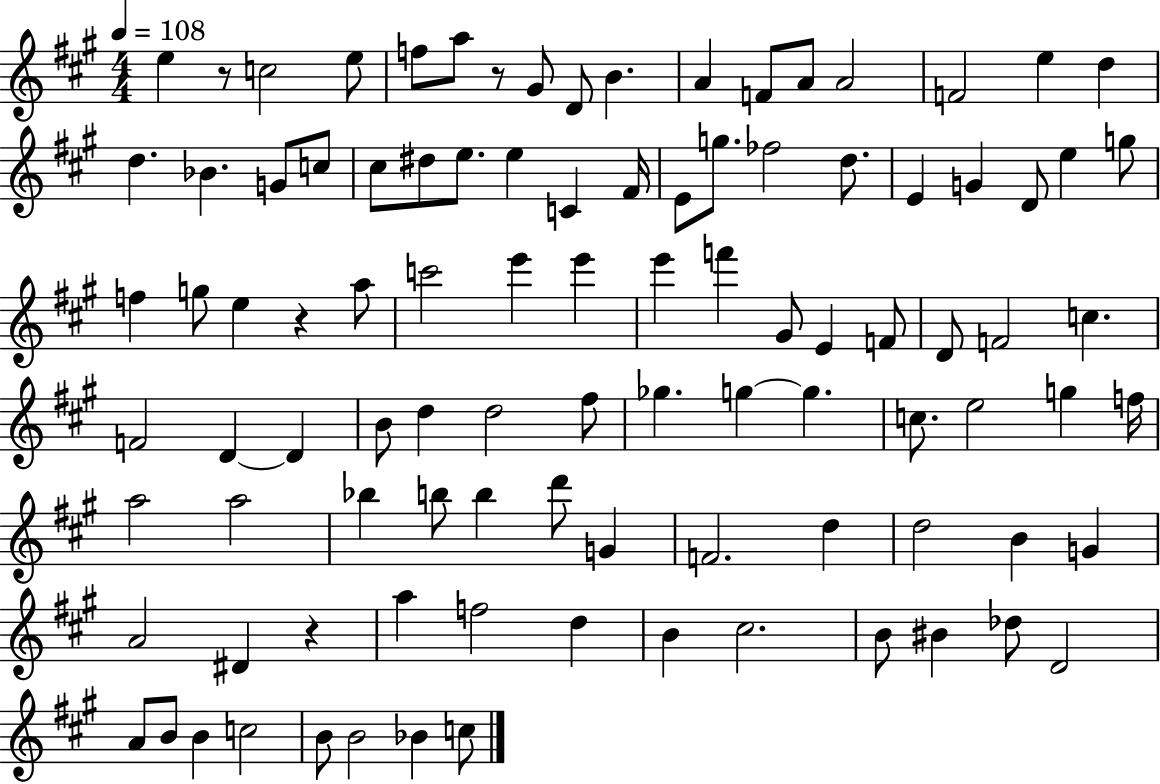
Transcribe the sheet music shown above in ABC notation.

X:1
T:
M:4/4
L:1/8
Q:1/4=108
K:A
e2 z =c4 e | =f a z G D B3 | A2 =F A A4 | =F4 e2 d2 |
d3 _B3 =G =c | c ^d e3/2 e2 =C2 F/2 | E =g3/2 _f4 d3/2 | E2 =G2 D e2 =g |
=f2 =g e2 z2 a | =c'4 e'2 e'2 | e'2 =f'2 G E2 =F | D =F4 =c3 |
=F4 D2- D2 | B d2 d4 f | _g3 =g2- =g3 | =c3/2 e4 =g2 =f/2 |
a4 a4 | _b2 =b =b2 d' =G2 | =F6 d2 | d4 B2 =G2 |
A4 ^D2 z2 | a2 =f4 d2 | B2 c6 | B ^B2 _d =D4 |
A B B2 =c4 | B B4 _B2 =c |]